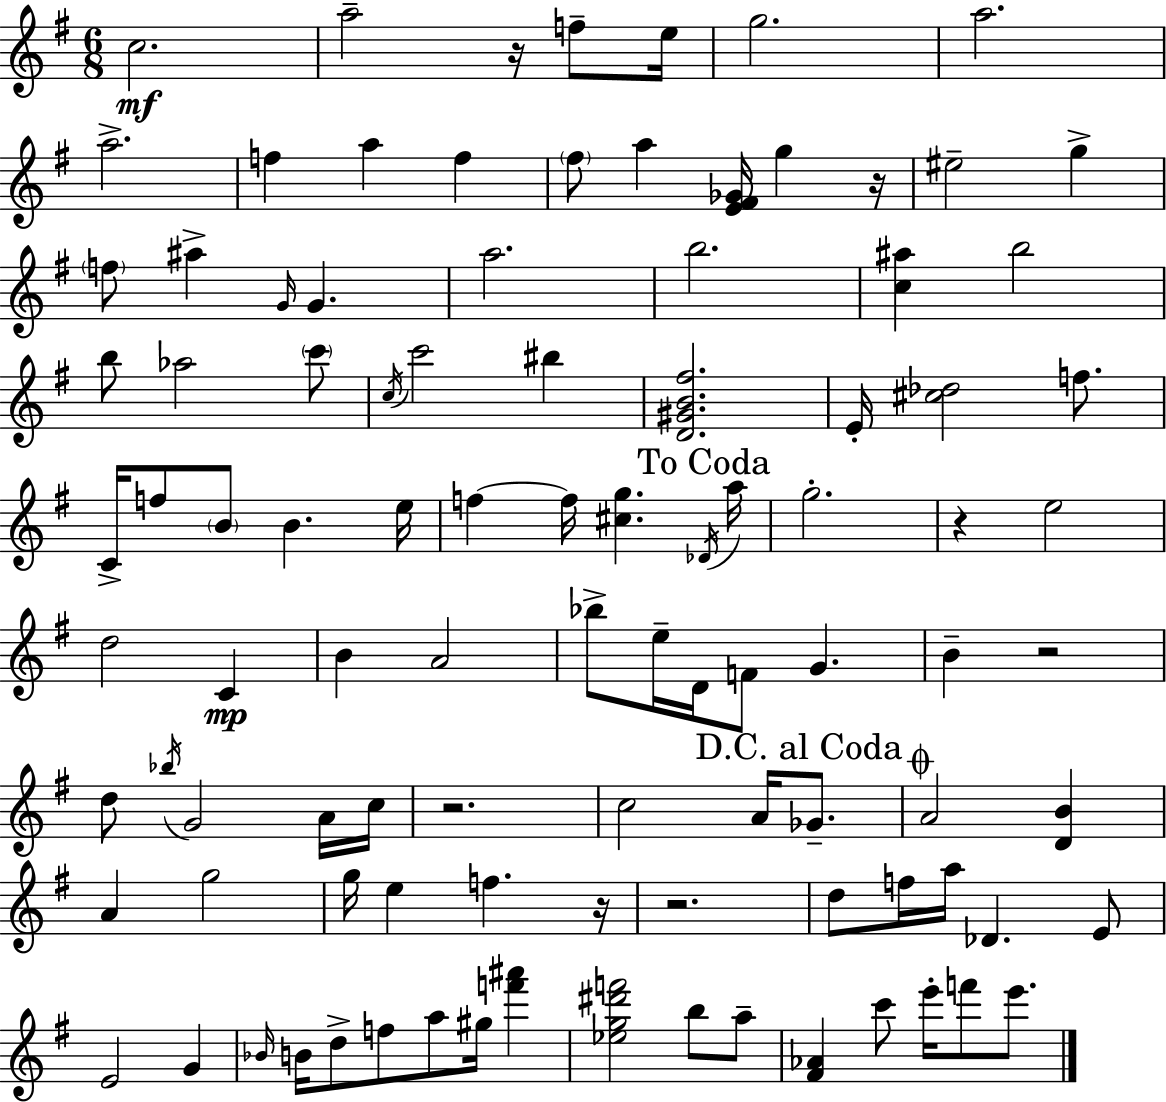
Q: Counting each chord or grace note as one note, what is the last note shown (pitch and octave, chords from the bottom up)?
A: E6